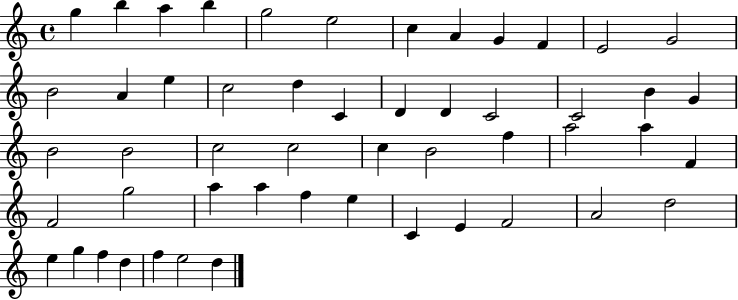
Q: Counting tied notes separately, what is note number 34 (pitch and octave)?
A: F4